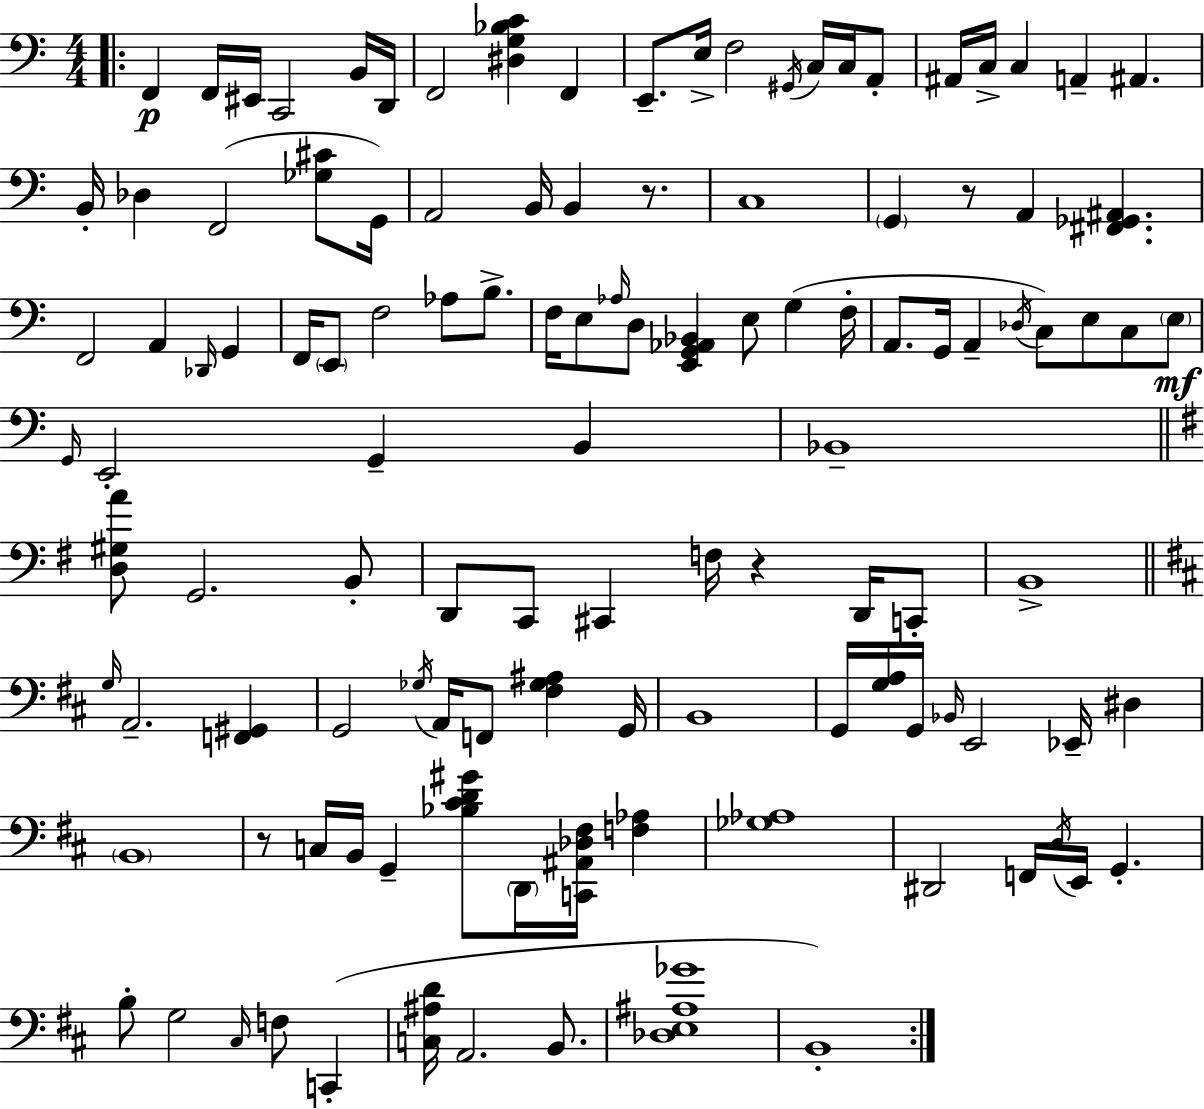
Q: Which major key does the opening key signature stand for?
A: C major